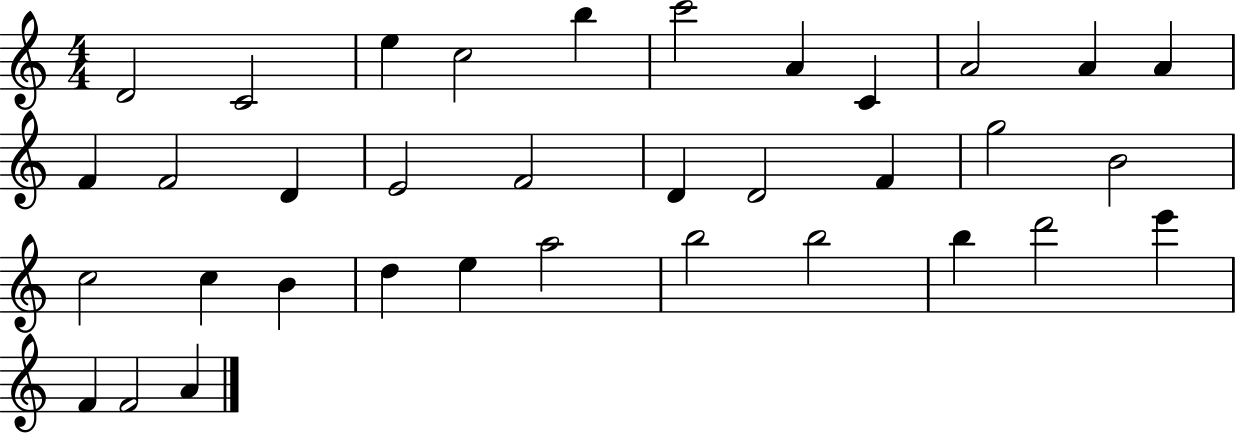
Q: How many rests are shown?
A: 0